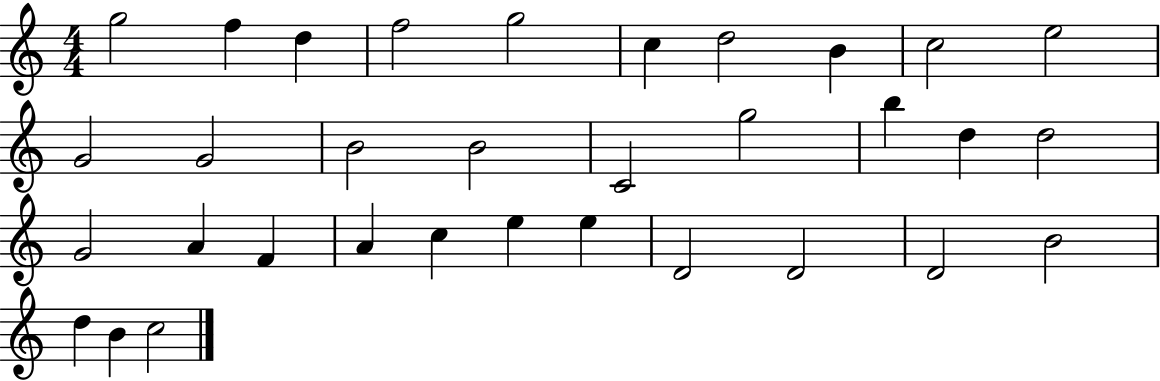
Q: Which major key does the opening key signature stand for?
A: C major